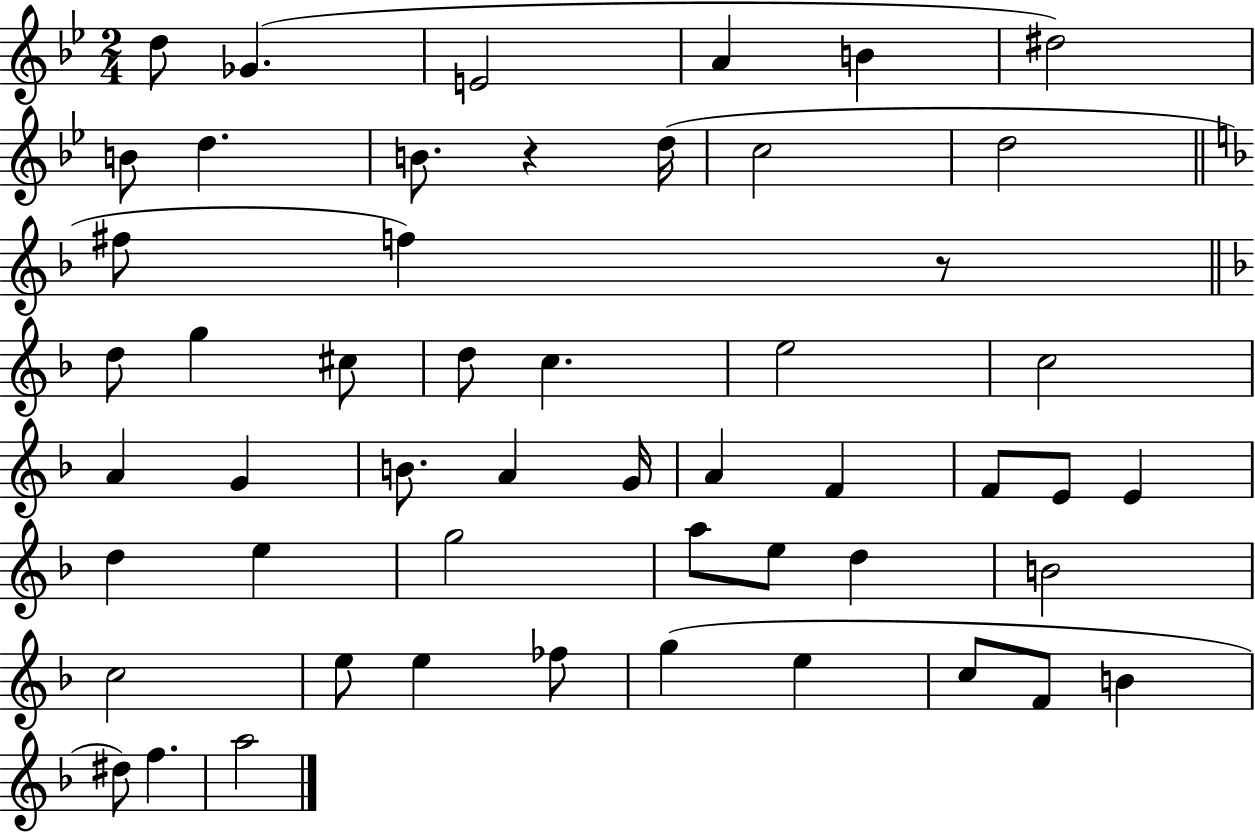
X:1
T:
M:2/4
L:1/8
K:Bb
d (_G3 | =E4 | A2 =B2 | ^d4) |
=B d3 | =B3/2 z2 (d/2 | c4 | d4 ||
K:F
^f =f2) z ||
K:Dm
d g2 ^c | d c3 | e4 | c4 |
A2 G2 | =B3/2 A2 G/2 | A2 F2 | F E E2 |
d2 e2 | g4 | a e d2 | =B4 |
c4 | e e2 _f | (g2 e2 | c F =B2 |
^d) f3 | a4 |]